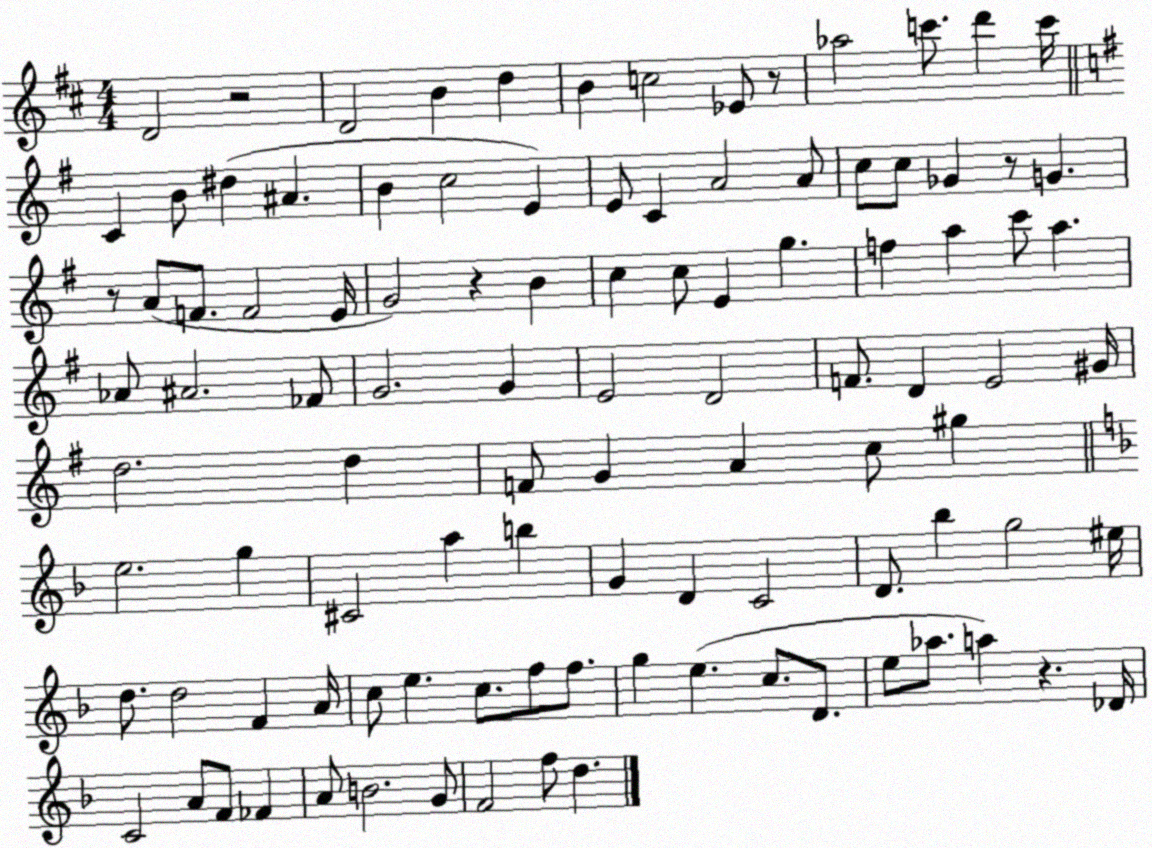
X:1
T:
M:4/4
L:1/8
K:D
D4 z4 | D4 B2 d2 | B2 =c4 _E z | _a4 =c'3/2 d'2 =c'/2 ||
K:Em
C2 B (^d2 ^A3 | B2 c4 E2) | E C2 A4 A | c c _G2 z =G3 |
z (A =F3/2 =F4 E/2 | G4) z2 B2 | c2 c E2 g3 | =f2 a2 c' a3 |
_A ^A6 _F | G6 G2 | E4 D4 | =F3/2 D2 E4 ^G/2 |
d6 d2 | =F G2 A2 c ^g2 ||
K:F
e6 g2 | ^C4 a2 =b2 | G2 D2 C4 | D3/2 b2 g4 ^e/2 |
d3/2 d4 F2 A/2 | c e3 c3/2 f f3/2 | g2 (e3 c3/2 D3/2 | e _a3/2 =a2) z3 _D/2 |
C4 A F _F2 | A =B6 G | F4 f d3 |]